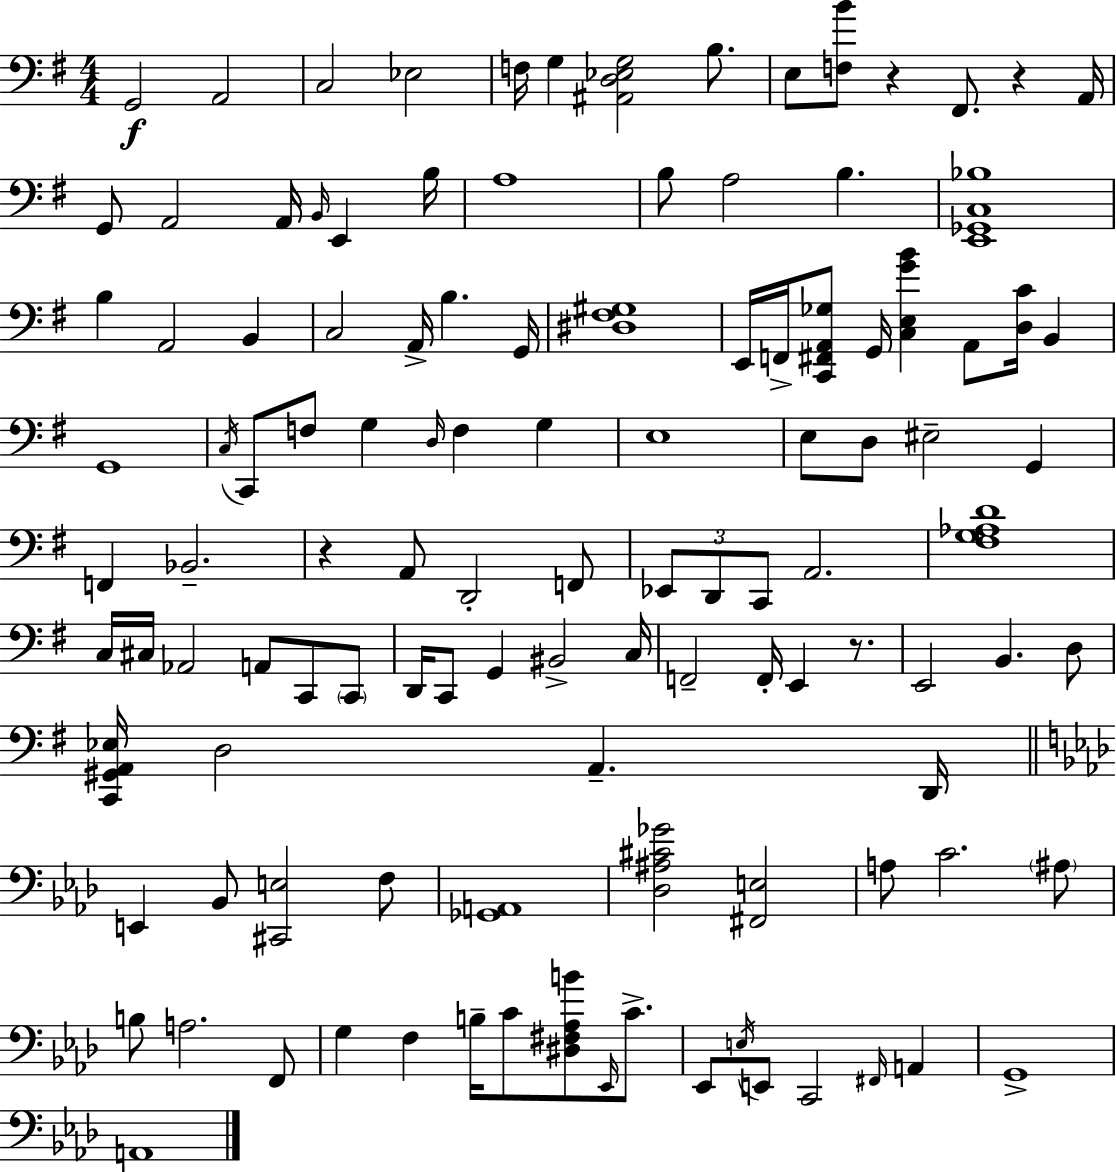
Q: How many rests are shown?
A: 4